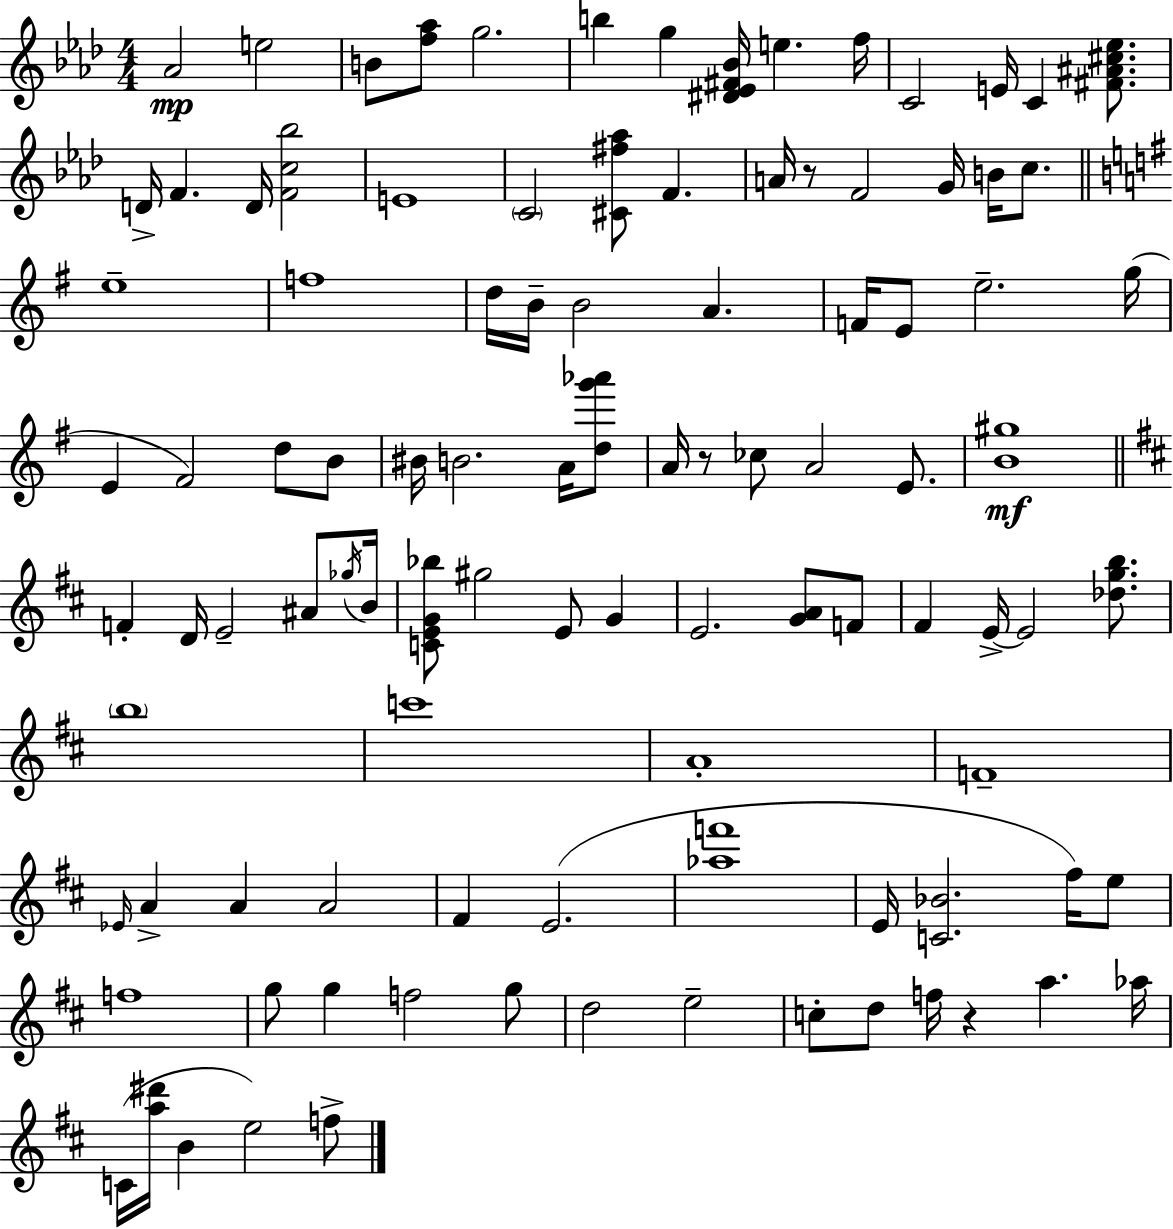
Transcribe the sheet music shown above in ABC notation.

X:1
T:
M:4/4
L:1/8
K:Fm
!mp!A4 =e4 | =B [fa] g6 | =b2 g2 [^DE^F_B]/2 =e3 =f/2 | C4 =E/2 C2 [^F^A^c_e]3/2 |
!accent!=D/2 F3 =D/2 [Fcb]4 | =E8 | C4 [^C^fa] =F3 | =A/2 z F4 G/2 =B/2 c3/2 ||
K:Em
!tenuto!e8 | =f8 | d/2 !tenuto!B/2 B4 A3 | =F/2 E !tenuto!e6 (g/2 |
E2 F4) d B | ^B/2 =B6 A/2 [dg'_a'] | A/2 z _c A4 E3/2 | !mf![B^g]8 ||
K:Bm
.=F2 D/2 !tenuto!E4 ^A {/_g/2} B/2 | [=CEG_b] ^g4 E =G2 | E6 [GA] =F | F2 !accent!E/2- E4 [_dgb]3/2 |
b8 | =c'8 | .A8 | !tenuto!=F8 |
{_E/2} !accent!A2 A2 A4 | F2 (E6 | [_a=f']8 | E/2 [=C_B]6 f/2) e |
=f8 | g g2 =f4 g | d4 !tenuto!e4 | .=c d =f/2 z2 a3 _a/2 |
(=C/2 [a^d']/2 B2 e4) !accent!=f |]